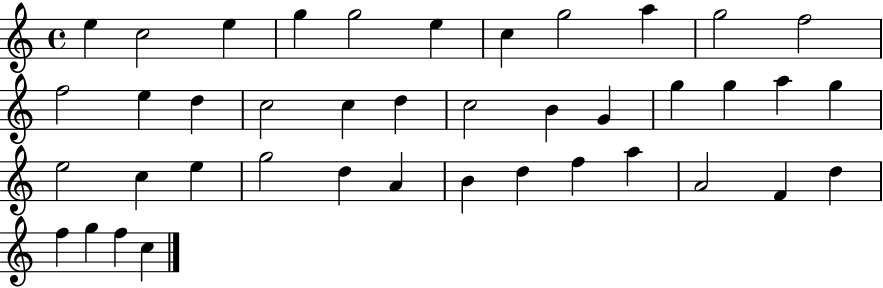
{
  \clef treble
  \time 4/4
  \defaultTimeSignature
  \key c \major
  e''4 c''2 e''4 | g''4 g''2 e''4 | c''4 g''2 a''4 | g''2 f''2 | \break f''2 e''4 d''4 | c''2 c''4 d''4 | c''2 b'4 g'4 | g''4 g''4 a''4 g''4 | \break e''2 c''4 e''4 | g''2 d''4 a'4 | b'4 d''4 f''4 a''4 | a'2 f'4 d''4 | \break f''4 g''4 f''4 c''4 | \bar "|."
}